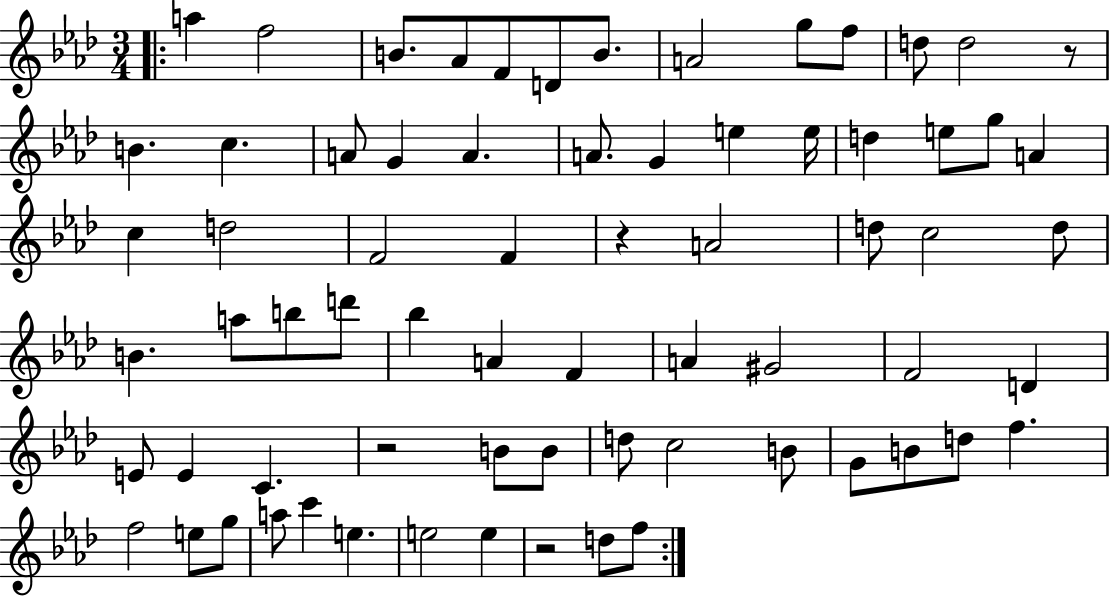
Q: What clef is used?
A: treble